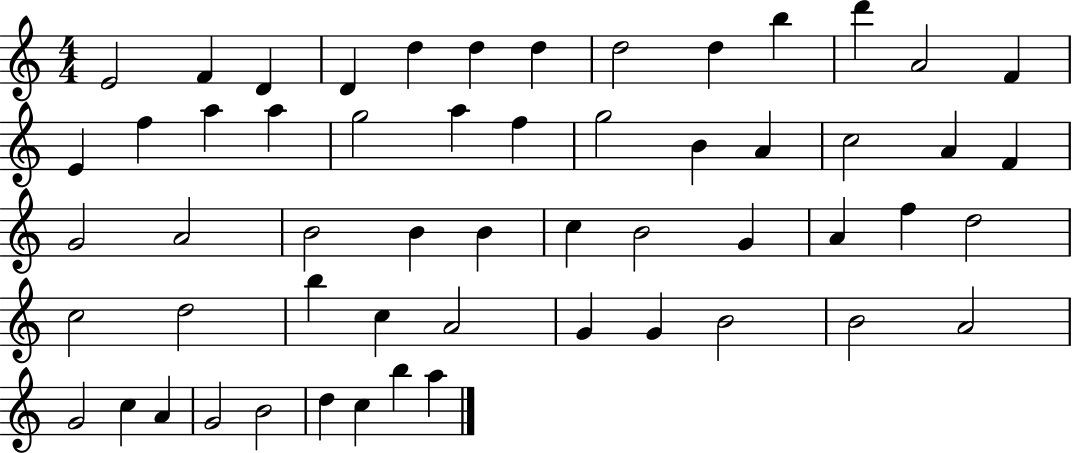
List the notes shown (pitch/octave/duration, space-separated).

E4/h F4/q D4/q D4/q D5/q D5/q D5/q D5/h D5/q B5/q D6/q A4/h F4/q E4/q F5/q A5/q A5/q G5/h A5/q F5/q G5/h B4/q A4/q C5/h A4/q F4/q G4/h A4/h B4/h B4/q B4/q C5/q B4/h G4/q A4/q F5/q D5/h C5/h D5/h B5/q C5/q A4/h G4/q G4/q B4/h B4/h A4/h G4/h C5/q A4/q G4/h B4/h D5/q C5/q B5/q A5/q